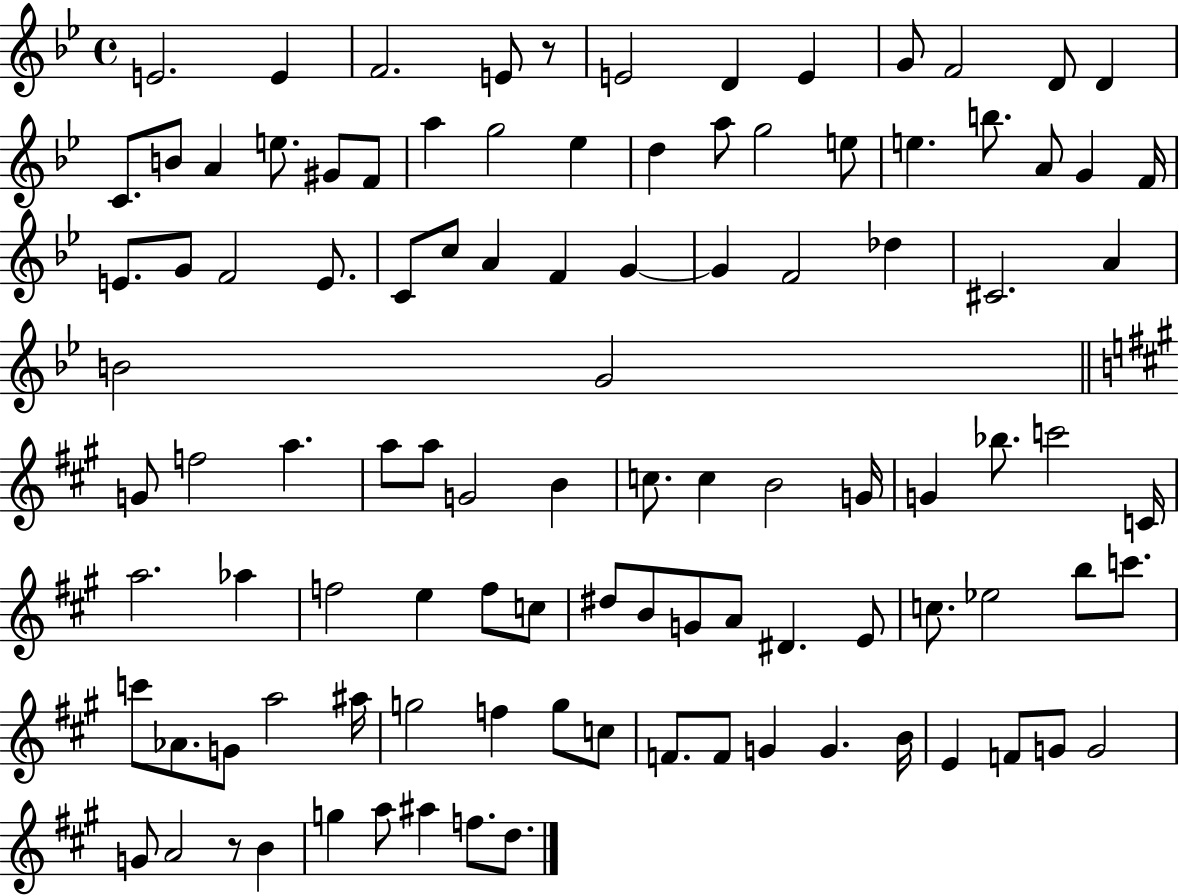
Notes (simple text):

E4/h. E4/q F4/h. E4/e R/e E4/h D4/q E4/q G4/e F4/h D4/e D4/q C4/e. B4/e A4/q E5/e. G#4/e F4/e A5/q G5/h Eb5/q D5/q A5/e G5/h E5/e E5/q. B5/e. A4/e G4/q F4/s E4/e. G4/e F4/h E4/e. C4/e C5/e A4/q F4/q G4/q G4/q F4/h Db5/q C#4/h. A4/q B4/h G4/h G4/e F5/h A5/q. A5/e A5/e G4/h B4/q C5/e. C5/q B4/h G4/s G4/q Bb5/e. C6/h C4/s A5/h. Ab5/q F5/h E5/q F5/e C5/e D#5/e B4/e G4/e A4/e D#4/q. E4/e C5/e. Eb5/h B5/e C6/e. C6/e Ab4/e. G4/e A5/h A#5/s G5/h F5/q G5/e C5/e F4/e. F4/e G4/q G4/q. B4/s E4/q F4/e G4/e G4/h G4/e A4/h R/e B4/q G5/q A5/e A#5/q F5/e. D5/e.